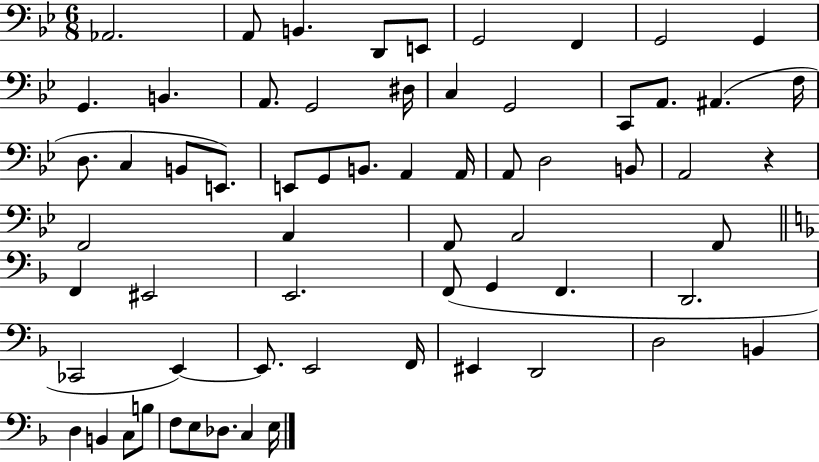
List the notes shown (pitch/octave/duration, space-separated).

Ab2/h. A2/e B2/q. D2/e E2/e G2/h F2/q G2/h G2/q G2/q. B2/q. A2/e. G2/h D#3/s C3/q G2/h C2/e A2/e. A#2/q. F3/s D3/e. C3/q B2/e E2/e. E2/e G2/e B2/e. A2/q A2/s A2/e D3/h B2/e A2/h R/q F2/h A2/q F2/e A2/h F2/e F2/q E#2/h E2/h. F2/e G2/q F2/q. D2/h. Cb2/h E2/q E2/e. E2/h F2/s E#2/q D2/h D3/h B2/q D3/q B2/q C3/e B3/e F3/e E3/e Db3/e. C3/q E3/s